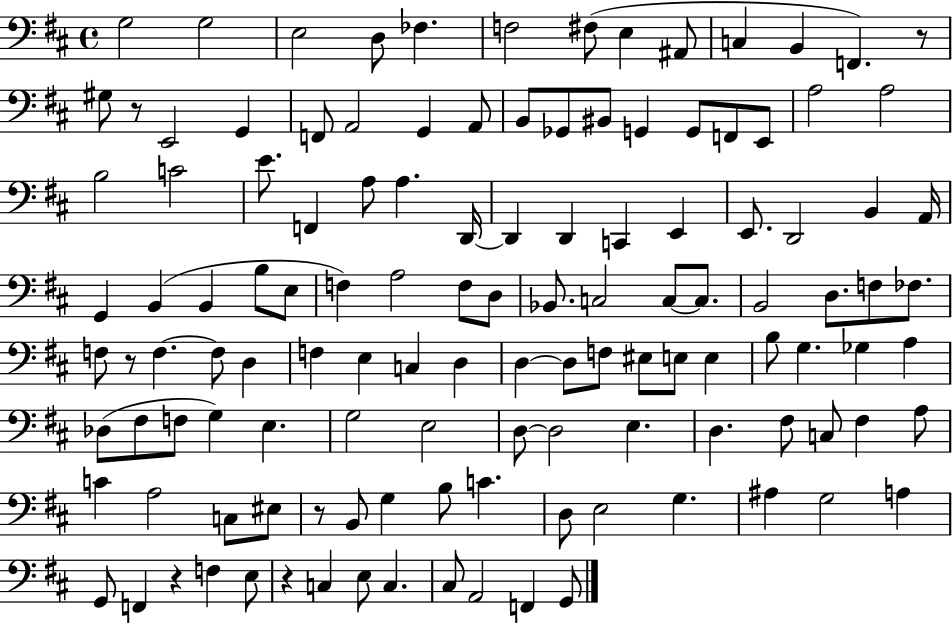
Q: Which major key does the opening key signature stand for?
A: D major